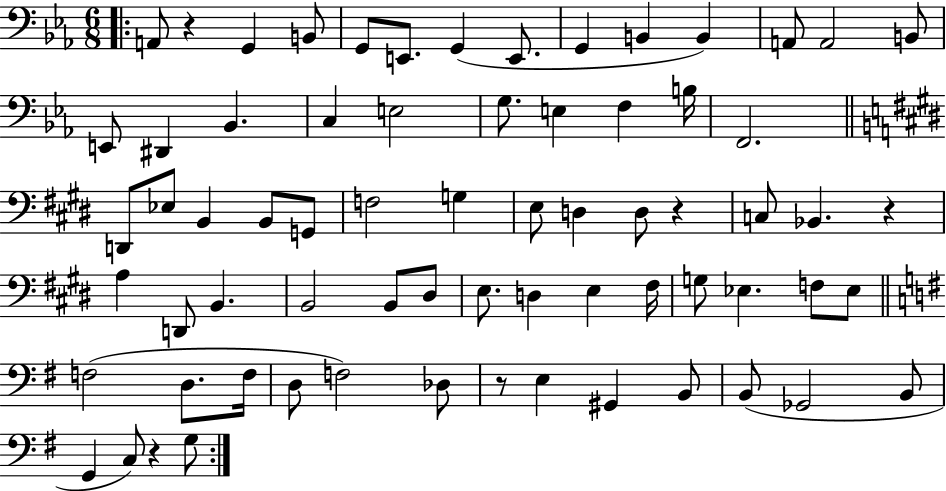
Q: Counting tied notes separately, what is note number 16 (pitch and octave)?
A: Bb2